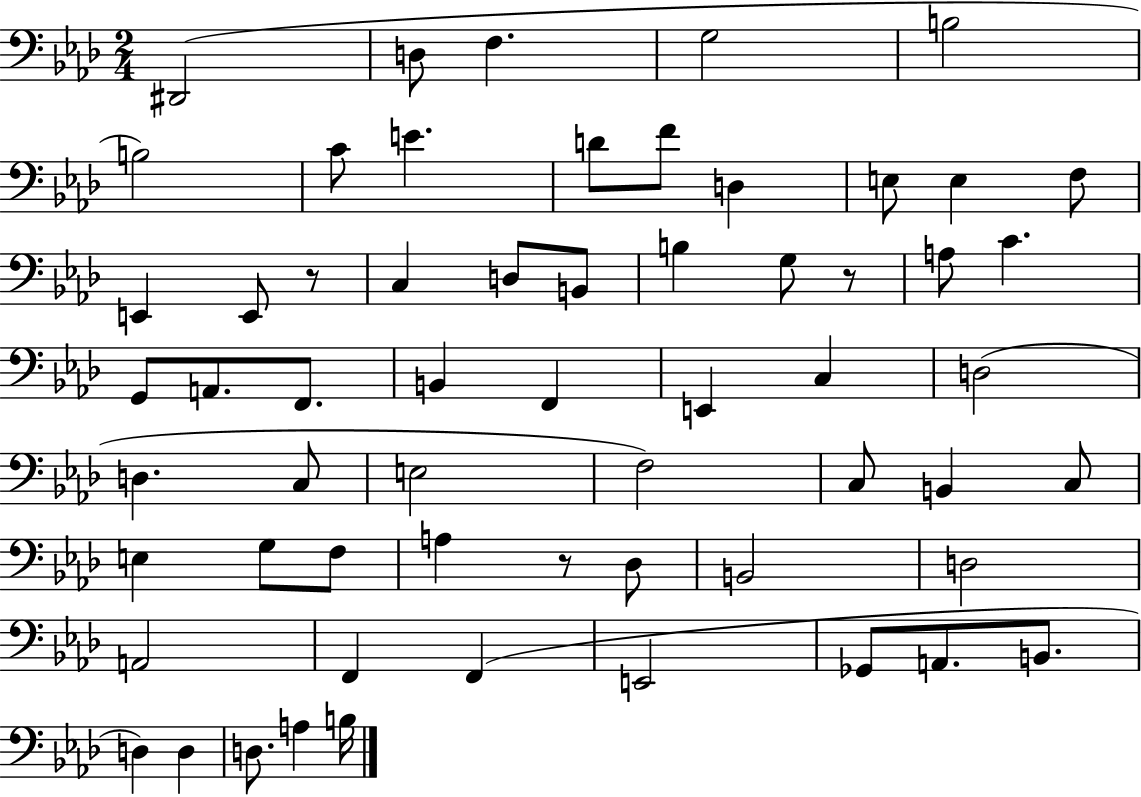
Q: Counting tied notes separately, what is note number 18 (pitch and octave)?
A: D3